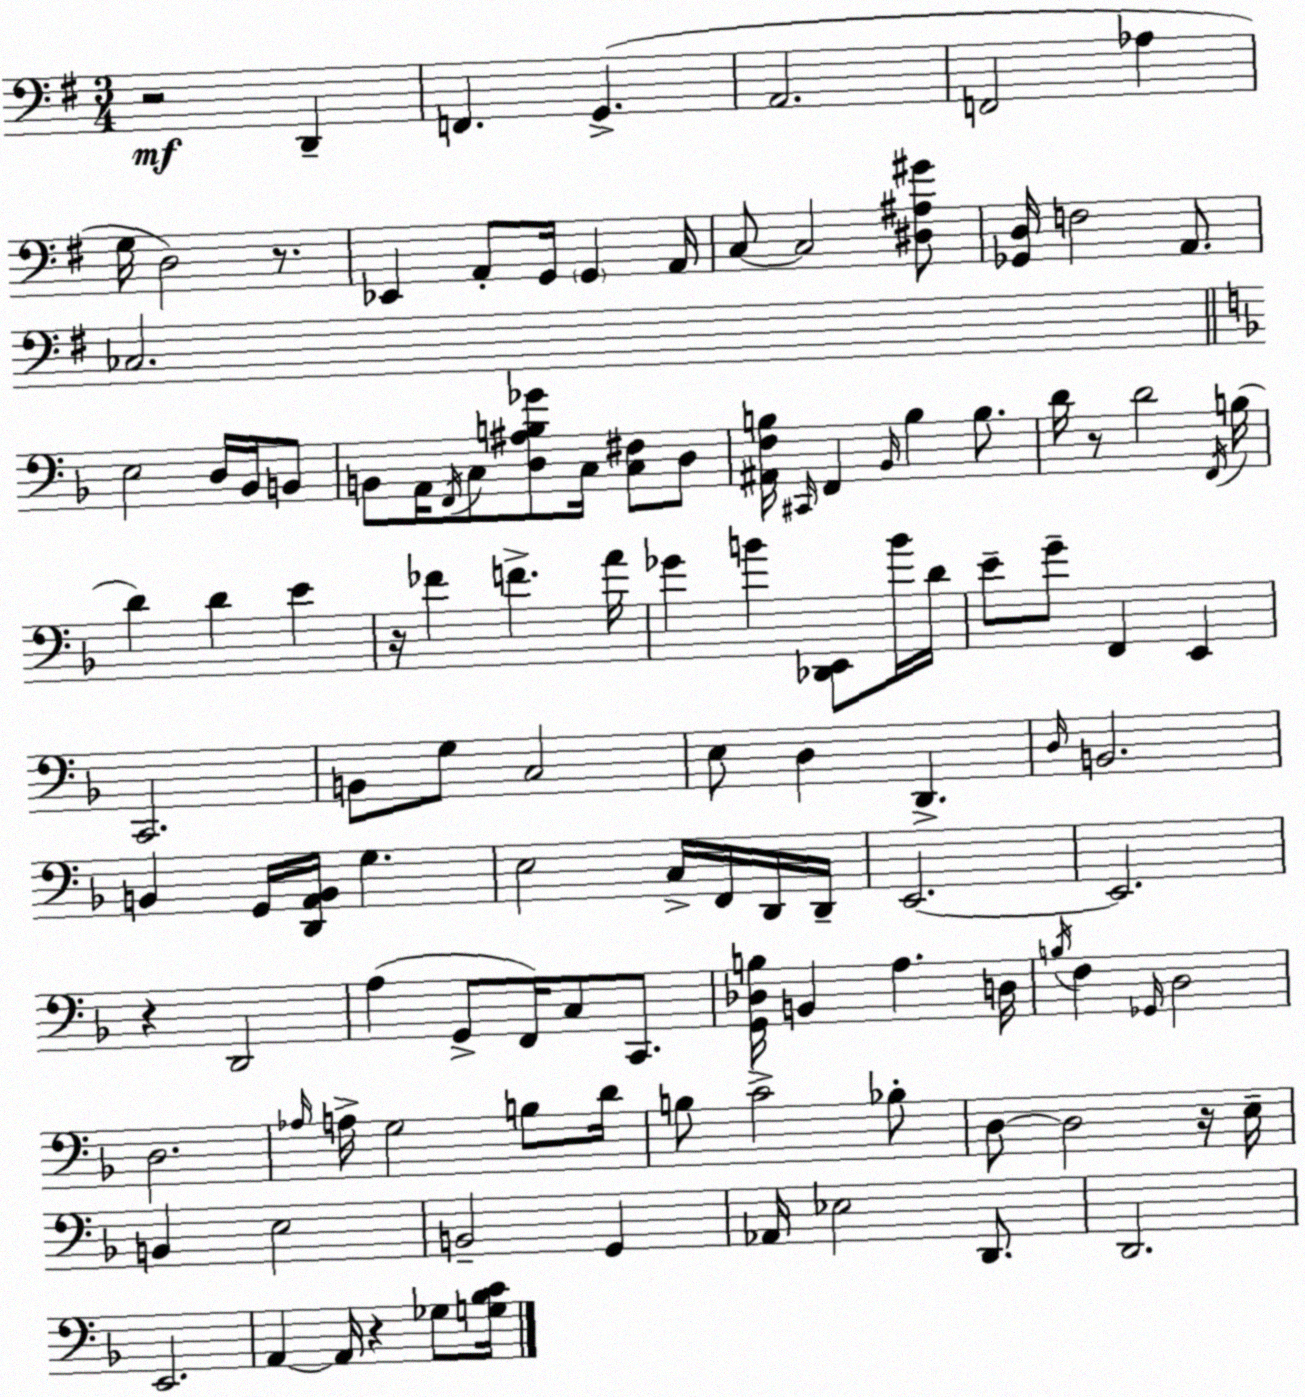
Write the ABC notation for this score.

X:1
T:
M:3/4
L:1/8
K:Em clef=bass
!mf!z4 !tenuto!D,,2 | =F,,3 (!accent!G,,3 | A,,6 | =F,,4 _A,2 |
G,/2 D,4) z3/2 | _E,,2 .A,, G,,/2 G,,2 A,,/2 | C,- C,4 [^D,^A,^G] | [_G,,D,]/2 =F,4 A,,3/2 |
_C,6 ||
K:Dm clef=bass
E,4 D,/2 B,,/2 =B,, | =B,, A,,/2 {/F,,/2} C, [D,^A,=B,_G] C,/2 [C,^F,] D, | [^A,,F,=B,]/2 {^C,,/2} F,,2 {_B,,/2} =B,2 =B,3/2 | D/2 z D4 {/F,,/2} (=B,/2 |
D2) D2 E2 | z/2 _F2 !accent!=F3 A/2 | _G2 =B2 [_D,,E,,] =B/2 =D/2 | !tenuto!E !tenuto!G F,,2 E,,2 |
C,,6 | =B,, G, C,4 | E, D,2 !accent!D,,3 | {D,/2} =B,,6 |
=B,,2 G,,/2 [D,,A,,=B,,]/2 G,3 | E,4 !accent!C,/2 F,,/2 D,,/2 !tenuto!D,,/2 | E,,6- | E,,6 |
z2 D,,4 | (A,2 !accent!G,, F,,/2) C, C,,3/2 | [G,,_D,=B,]/2 =B,,2 A,3 =D,/2 | {/=B,/2} F,2 {_G,,/2} D,4 |
D,6 | {_A,/2} !accent!=A,/2 G,4 =B, D/2 | =B, !accent!C4 ._B, | D,- D,4 z/2 !tenuto!E,/2 |
=B,,2 E,4 | !tenuto!=B,,4 G,,2 | _A,,/2 _E,4 D,,3/2 | D,,6 |
E,,6 | A,,2- A,,/2 z2 _G, [=G,B,C]/2 |]